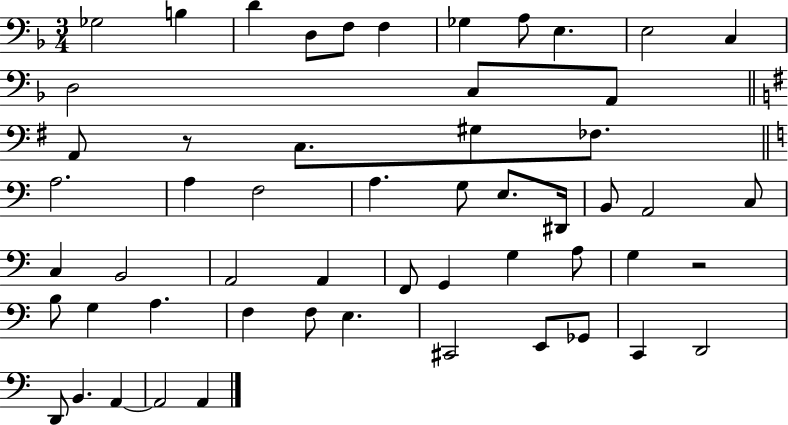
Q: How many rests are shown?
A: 2